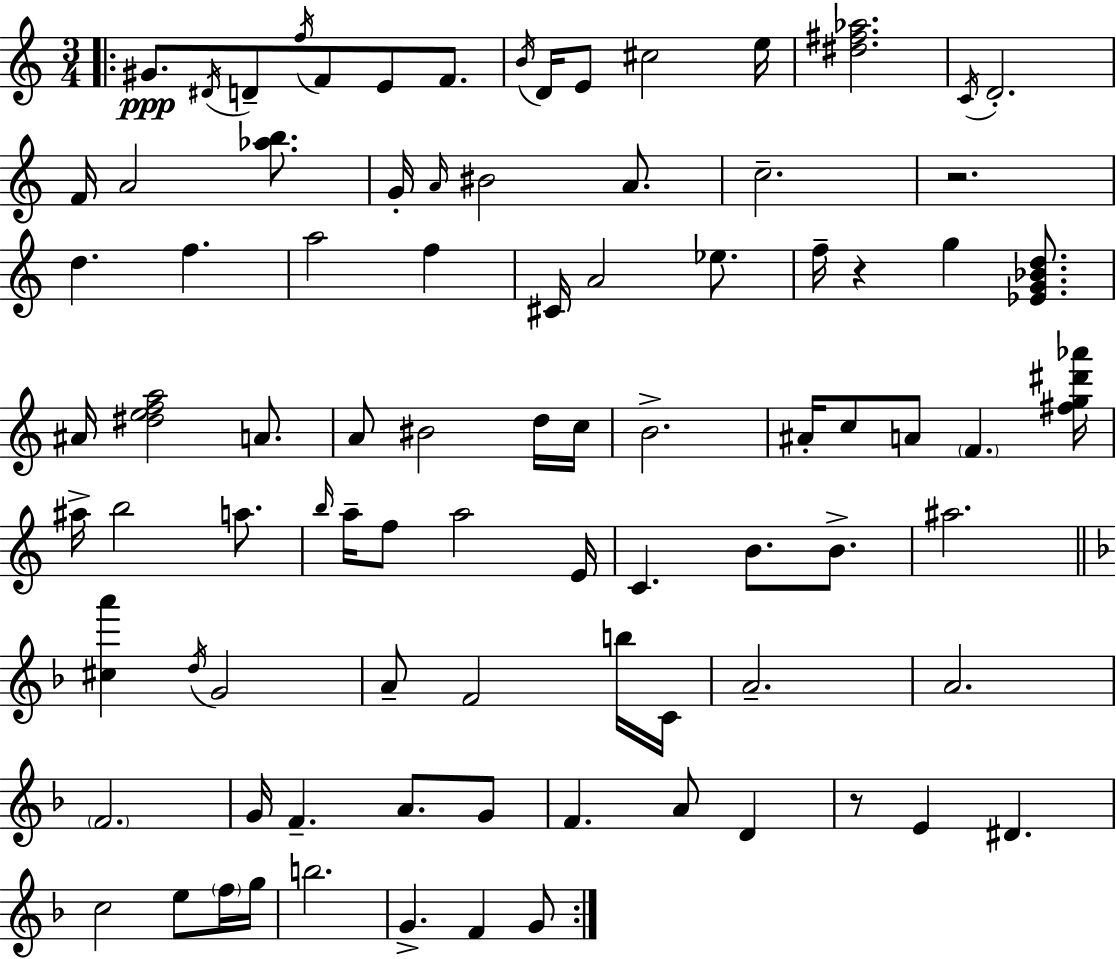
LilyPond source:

{
  \clef treble
  \numericTimeSignature
  \time 3/4
  \key a \minor
  \repeat volta 2 { \bar ".|:" gis'8.\ppp \acciaccatura { dis'16 } d'8-- \acciaccatura { f''16 } f'8 e'8 f'8. | \acciaccatura { b'16 } d'16 e'8 cis''2 e''16 | <dis'' fis'' aes''>2. | \acciaccatura { c'16 } d'2.-. | \break f'16 a'2 <aes'' b''>8. | g'16-. \grace { a'16 } bis'2 a'8. | c''2.-- | r2. | \break d''4. f''4. | a''2 f''4 | cis'16 a'2 ees''8. | f''16-- r4 g''4 <ees' g' bes' d''>8. | \break ais'16 <dis'' e'' f'' a''>2 a'8. | a'8 bis'2 d''16 c''16 | b'2.-> | ais'16-. c''8 a'8 \parenthesize f'4. <fis'' g'' dis''' aes'''>16 | \break ais''16-> b''2 a''8. | \grace { b''16 } a''16-- f''8 a''2 e'16 | c'4. b'8. b'8.-> | ais''2. | \break \bar "||" \break \key d \minor <cis'' a'''>4 \acciaccatura { d''16 } g'2 | a'8-- f'2 b''16 c'16 | a'2.-- | a'2. | \break \parenthesize f'2. | g'16 f'4.-- a'8. g'8 | f'4. a'8 d'4 | r8 e'4 dis'4. | \break c''2 e''8 \parenthesize f''16 g''16 | b''2. | g'4.-> f'4 g'8 | }
}